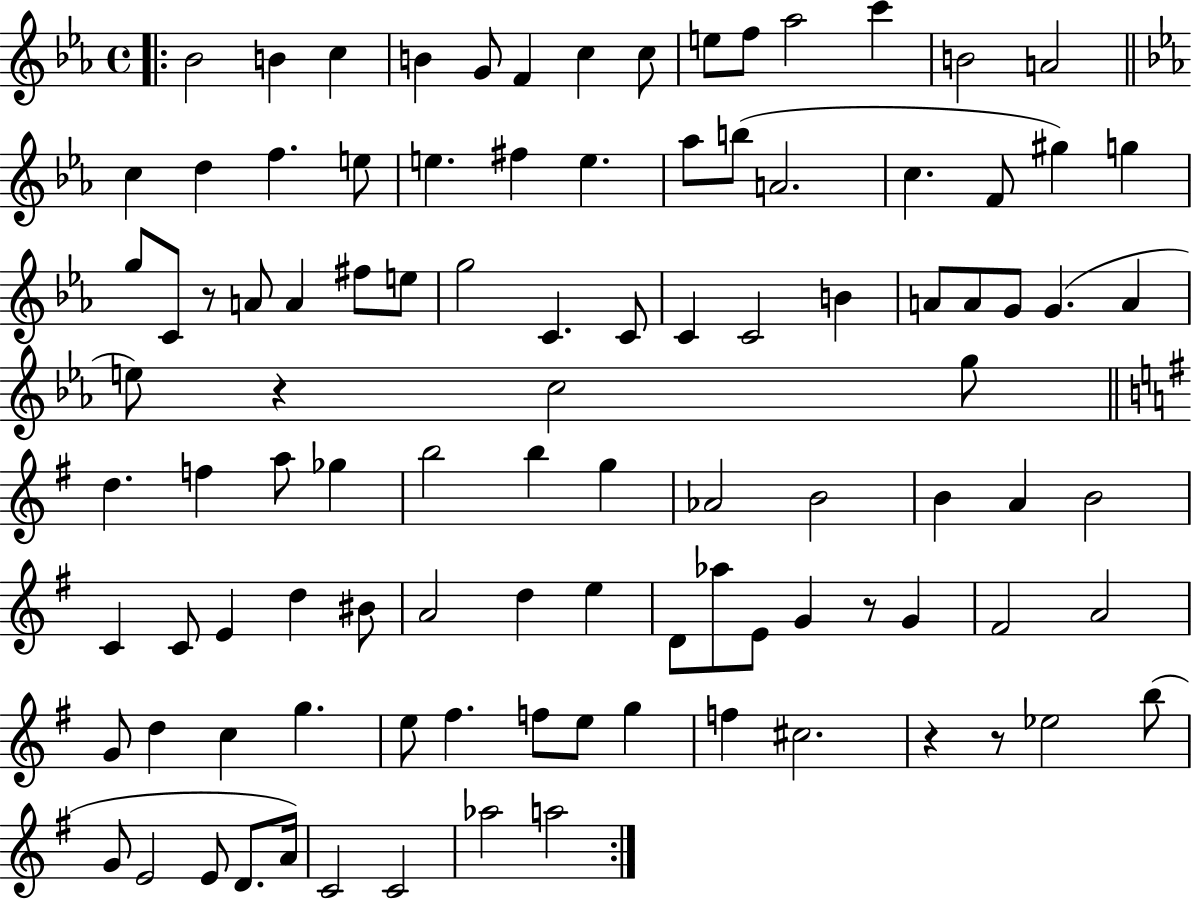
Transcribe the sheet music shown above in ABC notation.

X:1
T:
M:C
L:1/8
K:Eb
|: B4 =B2 c2 | =B2 G F2 c2 c | =e f a4 c'2 | =B4 =A4 ||
K:Cm
c2 d2 f3 =e | =e3 ^f2 =e3 | a (=b =A6 | c3 F ^g2) =g2 |
g C z =A =A2 ^f =e | g4 C3 C | C2 C4 =B2 | =A =A G (G3 =A2 |
=e) z2 c4 g ||
K:G
d3 =f2 a _g2 | b4 b2 g2 | _A4 B4 | B2 A2 B4 |
C2 C E2 d2 ^B | A4 d2 e2 | D _a E G2 z G2 | F4 A4 |
G d2 c2 g3 | e f3 =f e g2 | =f2 ^c6 | z2 z _e4 (b |
G E4 E D3/2 A/2) | C4 C4 | _a4 =a4 :|